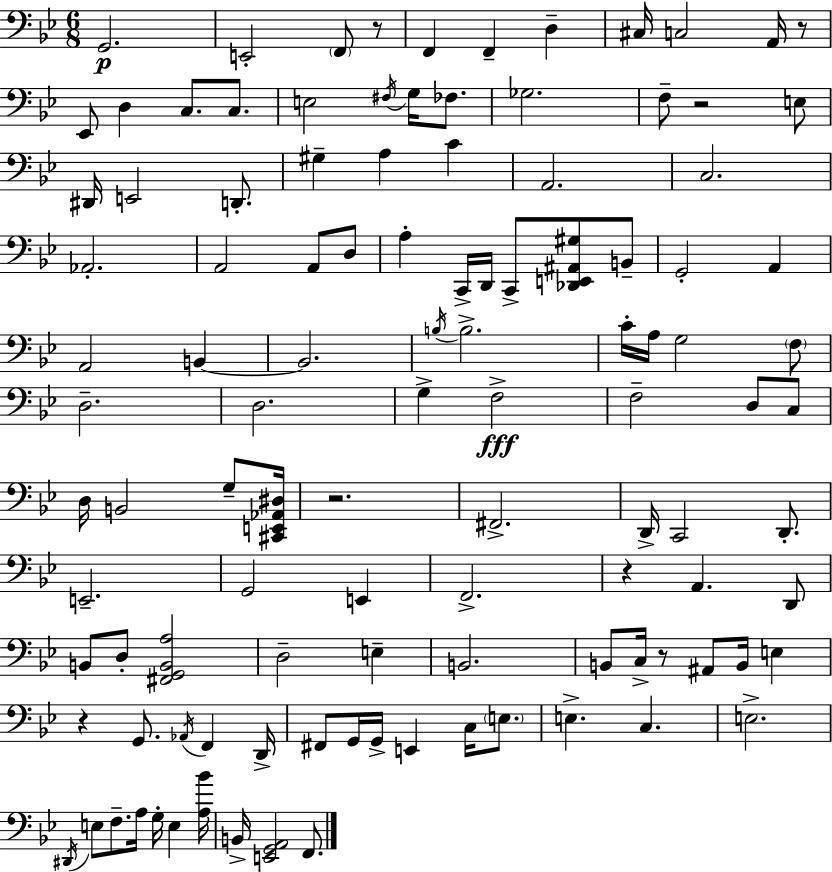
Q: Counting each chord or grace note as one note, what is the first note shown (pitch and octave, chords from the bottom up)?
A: G2